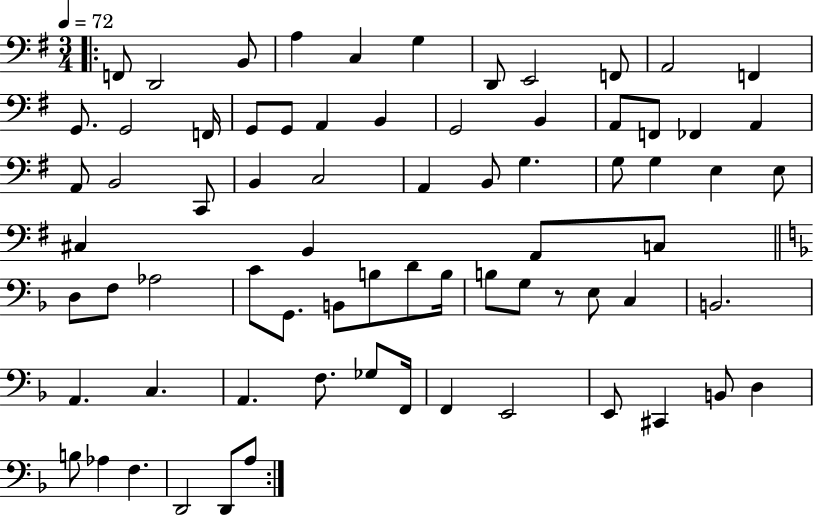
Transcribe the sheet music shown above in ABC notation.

X:1
T:
M:3/4
L:1/8
Q:1/4=72
K:G clef=bass
|: =F,, D,,4 B,, | A,2 C,2 G,2 | D,, E,,4 =F,, | A,,4 =F,,2 |
G,,3/2 G,,4 =F,,/2 | G,, G,, A,,2 B,,2 | G,,4 B,,2 | A,, =F,, _F,,2 A,,2 |
A,, B,,4 C,, | B,,2 C,4 | A,,2 B,, G,3 | G, G,2 E,2 E, |
^C,2 B,,2 A,, =C, ||
K:Dm clef=bass
D, F, _A,4 | C G,,3/2 =B,, =B, D =B,/2 | =B, G, z E, C,2 | =B,,6 |
A,,3 C,3 | A,,3 F,3/2 _G, F,,/2 | F,,2 E,,4 | E,, ^C,,2 =B,, D,2 |
=B, _A,2 F,3 | D,,4 D,, A, :|